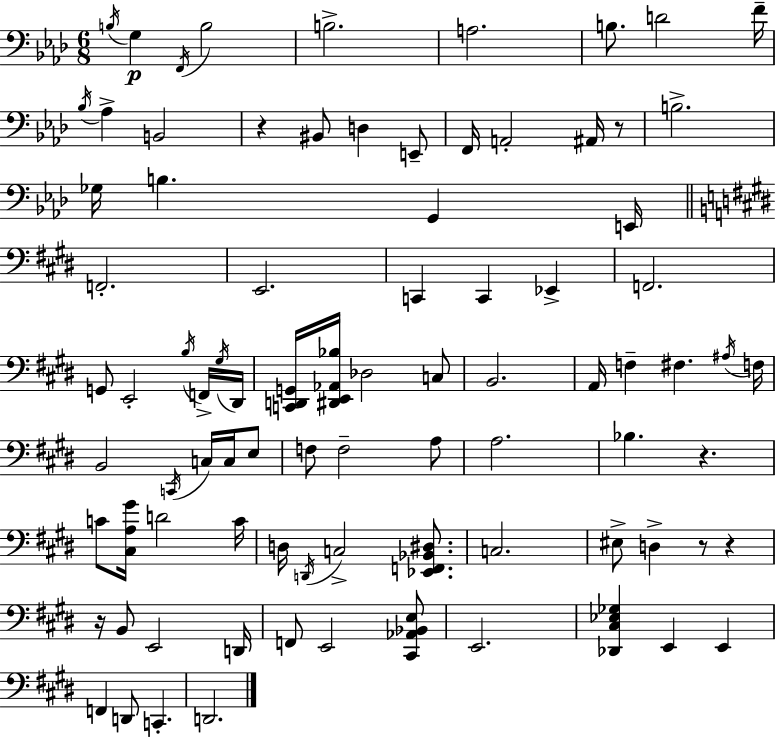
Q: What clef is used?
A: bass